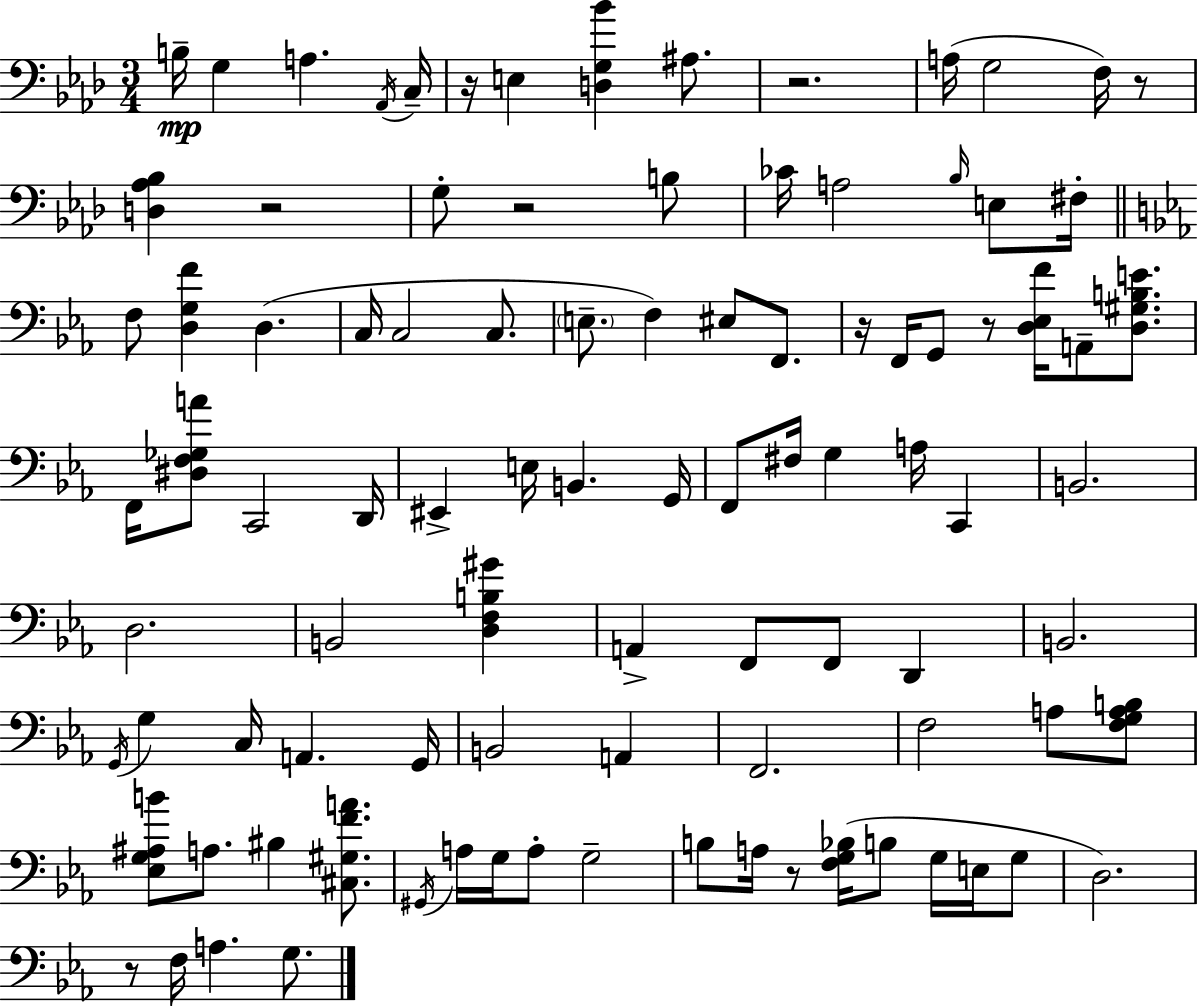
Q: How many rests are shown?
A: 9